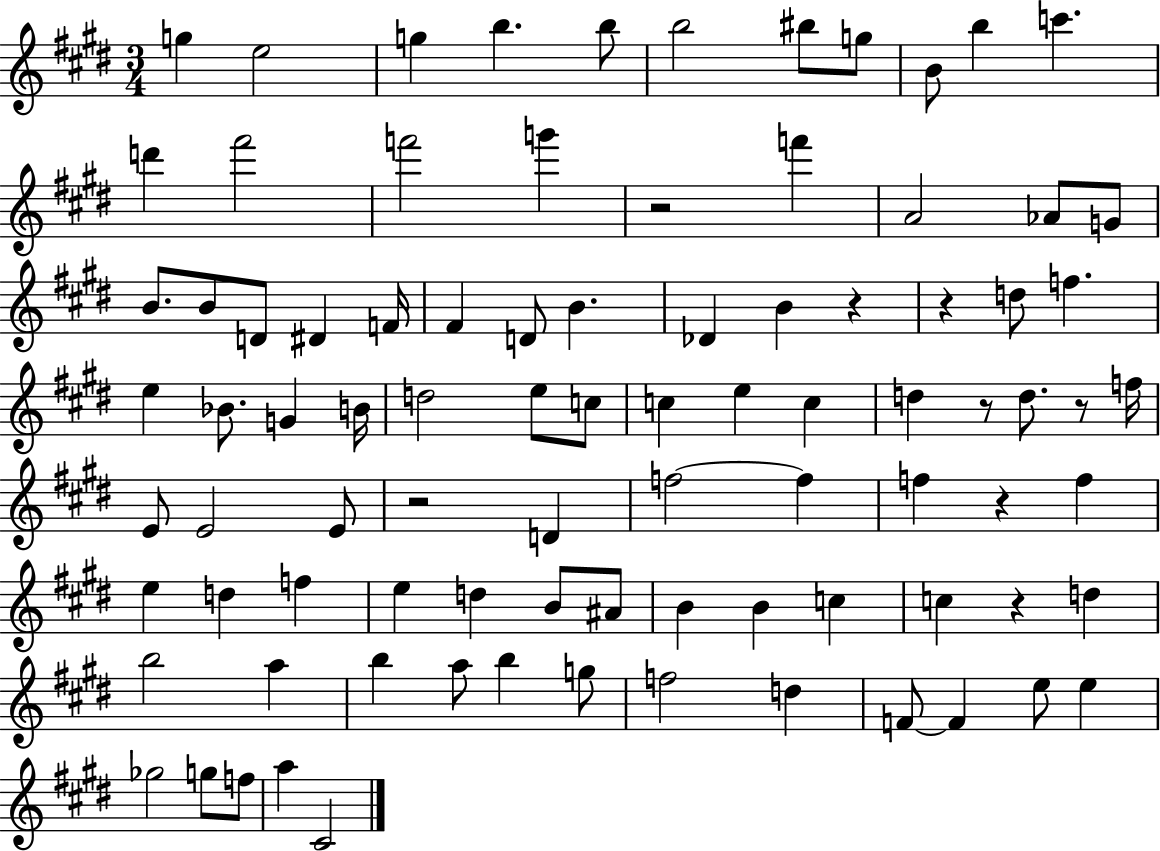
X:1
T:
M:3/4
L:1/8
K:E
=g2 e4 | =g2 b3 b | b4 ^b =g | B b2 =c'3 |
=d'2 f'4 | =f'4 =g'2 | z4 =f'2 | A4 _A =G |
B3/2 B =D ^D2 =F/2 | F2 =D B3 | _D2 B2 z2 | z2 =d =f3 |
e2 _B3/2 =G2 =B/2 | =d4 e =c | =c2 e2 =c2 | =d2 z =d3/2 z =f/2 |
E E4 E | z4 =D2 | =f4- =f2 | =f2 z2 =f2 |
e2 =d2 =f2 | e2 =d2 B ^A | B2 B2 =c2 | =c2 z2 =d2 |
b4 a2 | b2 a b2 =g | =f4 =d2 | =F- =F2 e e2 |
_g4 =g =f | a2 C4 |]